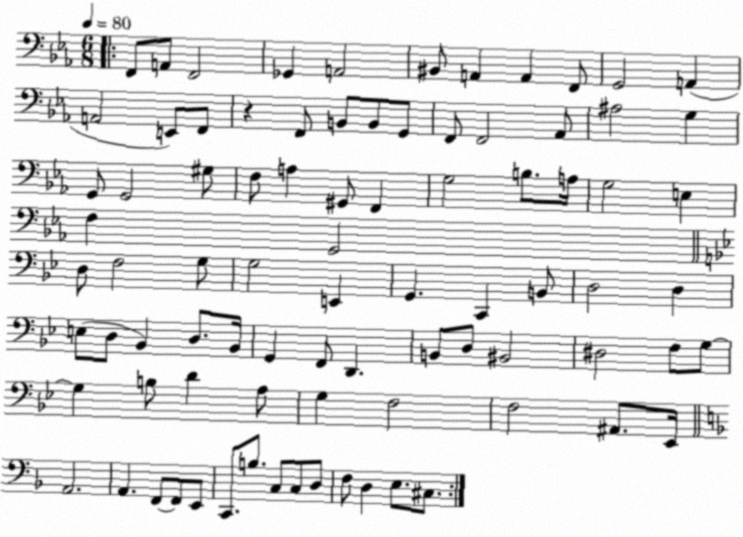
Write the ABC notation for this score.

X:1
T:
M:6/8
L:1/8
Q:1/4=80
K:Eb clef=bass
|: F,, =A,, F,,4 | _G,,2 =A,,4 | ^B,, =A,,2 =A,,2 F,, | G,,4 (=A,,2 |
=A,,4 =E,,) F,, | z2 F,, =B,, =B,, G,, | F,, F,,4 A,, | ^A,4 G,2 |
G,, G,,4 ^G, | F, =A,2 ^G,, F,,2 | G,4 =B,3/2 =A,/2 | G,4 =E,2 |
F,2 G,,4 ||
K:Bb clef=bass
D, F,4 G, | G,4 =E,,2 | G,,3 C,,2 =B,, | D,4 D,2 |
(=E, D, B,,2) D,3/2 B,,/2 | G,,2 F,, D,,3 | =B,, D, ^B,,4 | ^D,4 F, G,- |
G,2 =B, D2 A, | G,2 F,4 | F,4 ^A,,3/2 E,,/2 ||
K:F clef=bass
A,,6 | A,,3 F,,- F,, E,, | C,,3/2 =B,3/2 C, C, D, | F, D,2 E,3/2 ^C,3/2 :|